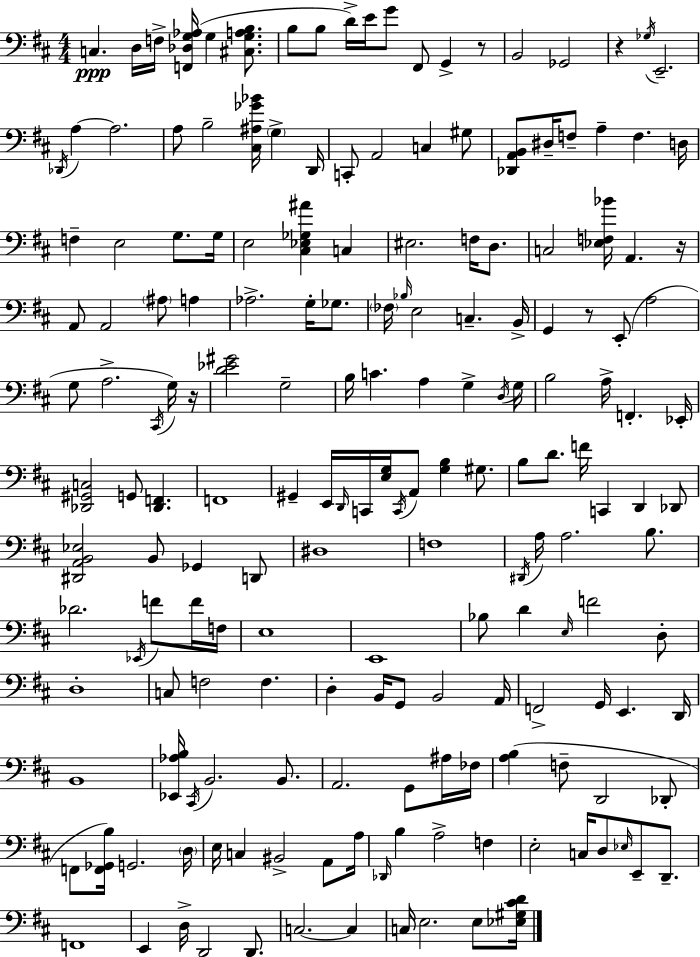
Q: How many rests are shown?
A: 5